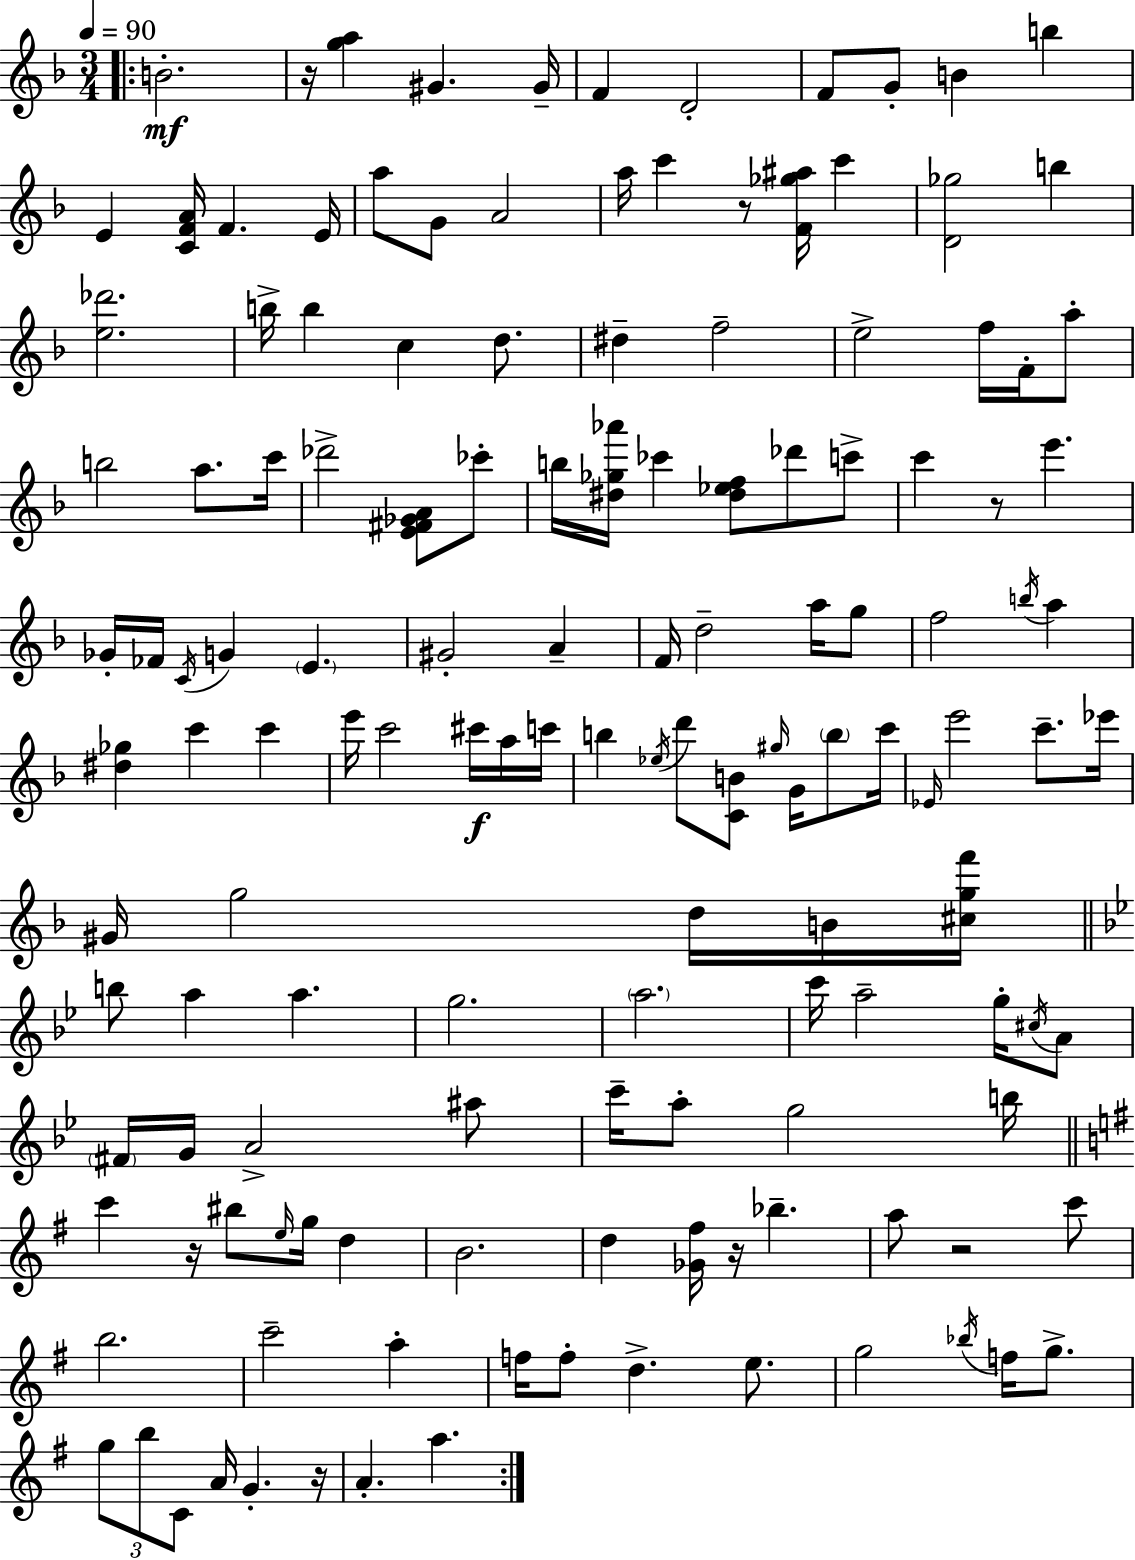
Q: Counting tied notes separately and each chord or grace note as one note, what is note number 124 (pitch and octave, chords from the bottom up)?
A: G5